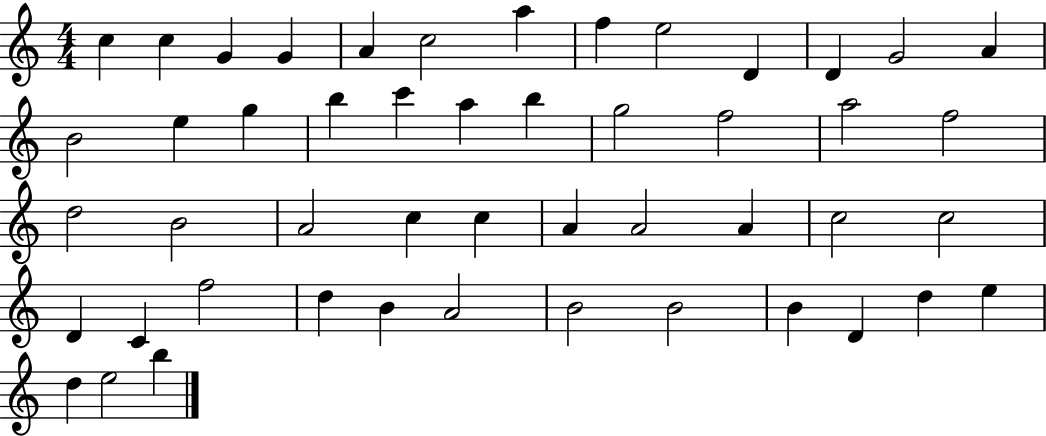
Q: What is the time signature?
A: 4/4